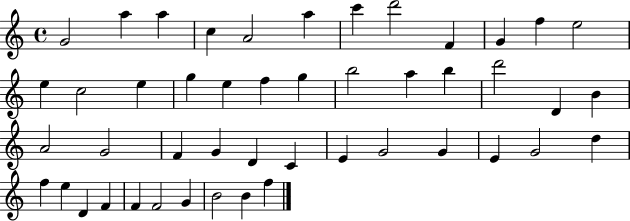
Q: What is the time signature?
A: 4/4